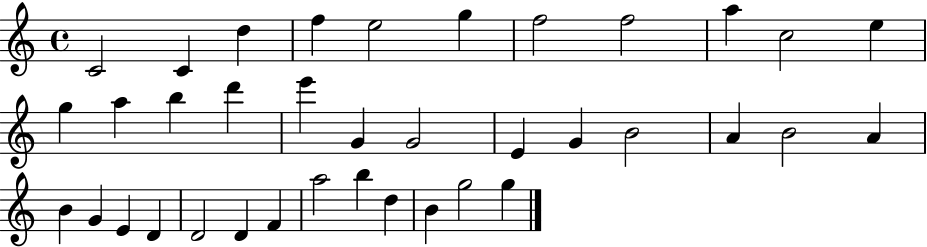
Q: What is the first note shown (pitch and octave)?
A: C4